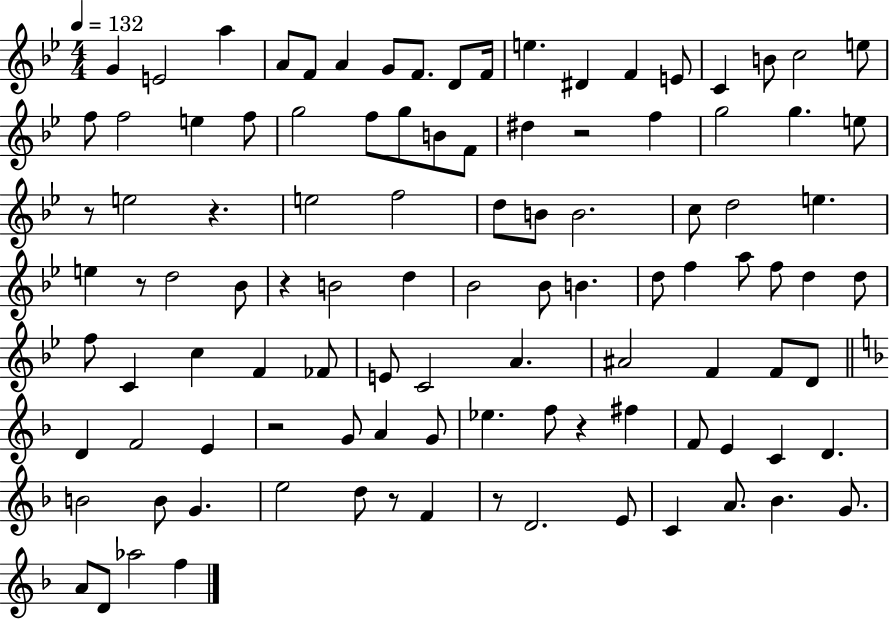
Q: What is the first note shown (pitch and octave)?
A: G4